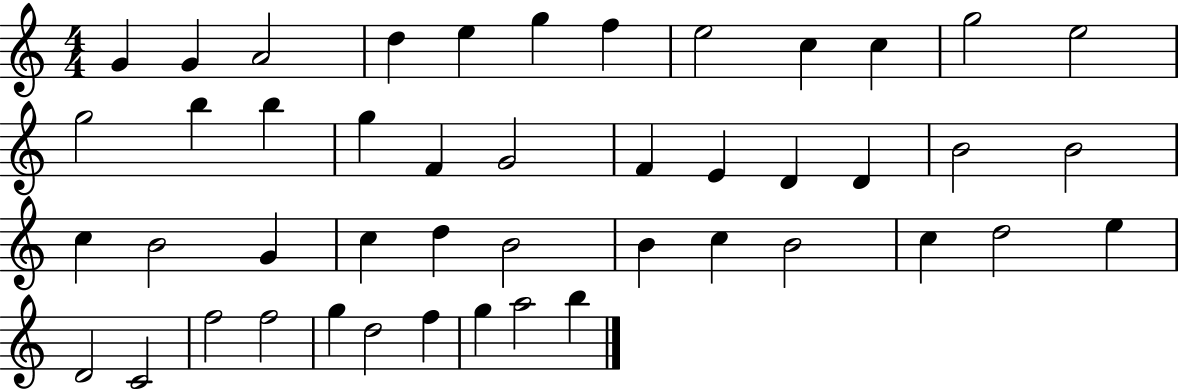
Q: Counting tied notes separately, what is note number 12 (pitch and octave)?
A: E5